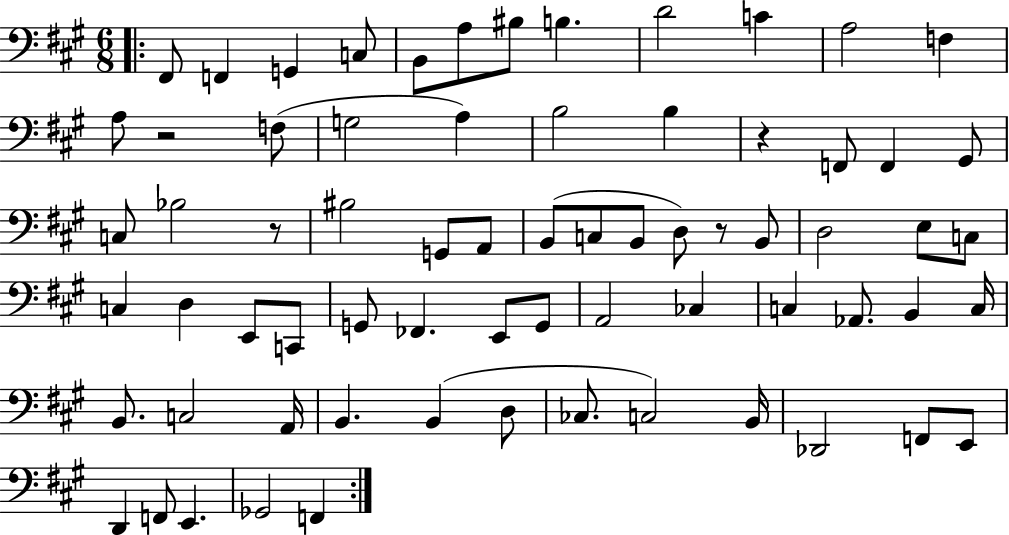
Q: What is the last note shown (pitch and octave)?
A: F2